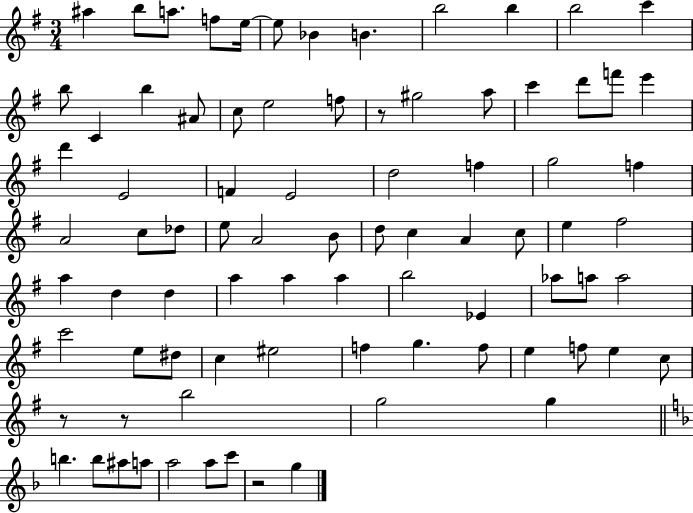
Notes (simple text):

A#5/q B5/e A5/e. F5/e E5/s E5/e Bb4/q B4/q. B5/h B5/q B5/h C6/q B5/e C4/q B5/q A#4/e C5/e E5/h F5/e R/e G#5/h A5/e C6/q D6/e F6/e E6/q D6/q E4/h F4/q E4/h D5/h F5/q G5/h F5/q A4/h C5/e Db5/e E5/e A4/h B4/e D5/e C5/q A4/q C5/e E5/q F#5/h A5/q D5/q D5/q A5/q A5/q A5/q B5/h Eb4/q Ab5/e A5/e A5/h C6/h E5/e D#5/e C5/q E#5/h F5/q G5/q. F5/e E5/q F5/e E5/q C5/e R/e R/e B5/h G5/h G5/q B5/q. B5/e A#5/e A5/e A5/h A5/e C6/e R/h G5/q